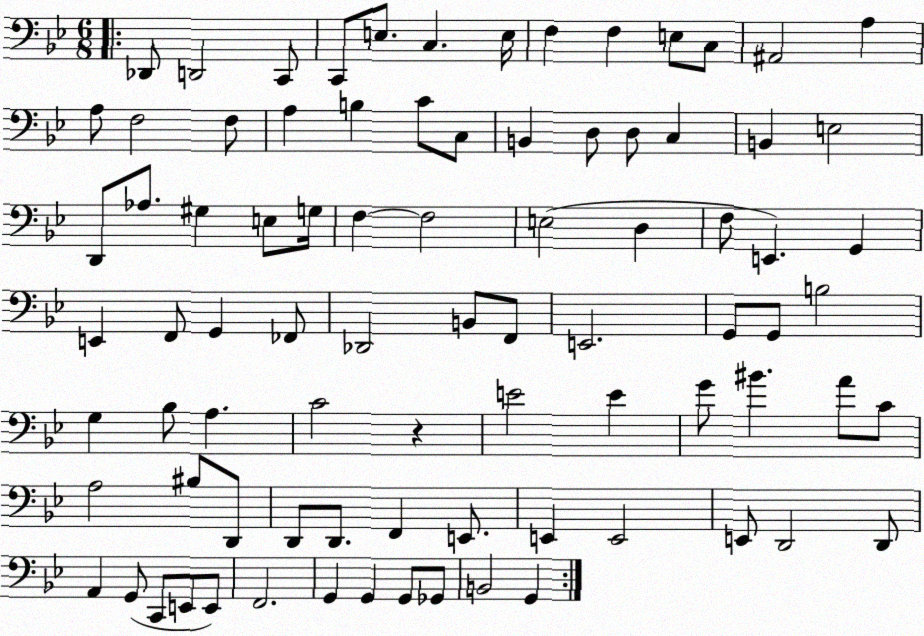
X:1
T:
M:6/8
L:1/8
K:Bb clef=bass
|: _D,, =D,,4 C,, | C,, =E,3/2 C,3 =E,/2 | F,2 F,2 =E, C, | ^A,,4 =A,2 |
A, F,4 F, | A,2 =B,2 C C, | =B,,2 D, D, C,2 | =B,,2 =E,4 |
D,, _A,3/2 ^G,2 =E, =G,/2 | F,2- F,4 | (=E,4 D,2 | F, =E,,3) G,,2 |
=E,,2 F,, G,,2 _F,, | _D,,4 =B,, F,, | =E,,6 | G,, G,, =B,4 |
G,2 B, A,3 | C4 z2 | =E4 =E2 | G ^B3 A C |
A,4 ^B, D,, | D,, D,,3/2 F,,2 =E,,3/2 | =E,,2 =E,,4 | =E,, D,,4 D,, |
A,,2 (G,, C,, =E,, =E,,) | F,,6 | G,,2 G,,2 G,, _G,, | =B,,4 G,,2 :|